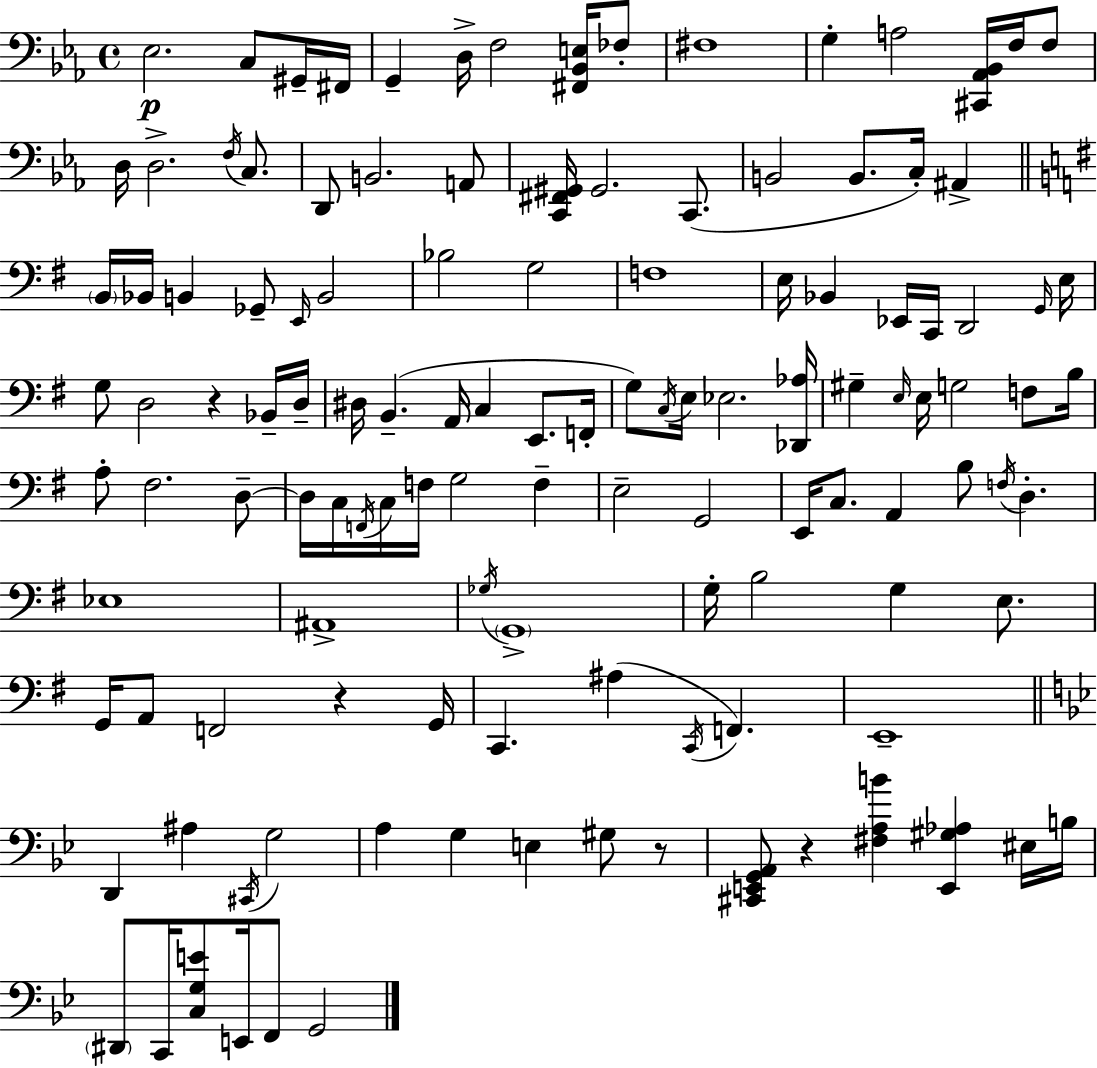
{
  \clef bass
  \time 4/4
  \defaultTimeSignature
  \key c \minor
  ees2.\p c8 gis,16-- fis,16 | g,4-- d16-> f2 <fis, bes, e>16 fes8-. | fis1 | g4-. a2 <cis, aes, bes,>16 f16 f8 | \break d16 d2.-> \acciaccatura { f16 } c8. | d,8 b,2. a,8 | <c, fis, gis,>16 gis,2. c,8.( | b,2 b,8. c16-.) ais,4-> | \break \bar "||" \break \key g \major \parenthesize b,16 bes,16 b,4 ges,8-- \grace { e,16 } b,2 | bes2 g2 | f1 | e16 bes,4 ees,16 c,16 d,2 \grace { g,16 } e16 | \break g8 d2 r4 bes,16-- d16-- | dis16 b,4.--( a,16 c4 e,8. f,16-. | g8) \acciaccatura { c16 } e16 ees2. <des, aes>16 | gis4-- \grace { e16 } e16 g2 f8 b16 | \break a8-. fis2. d8--~ | d16 c16 \acciaccatura { f,16 } c16 f16 g2 f4-- | e2-- g,2 | e,16 c8. a,4 b8 \acciaccatura { f16 } d4.-. | \break ees1 | ais,1-> | \acciaccatura { ges16 } \parenthesize g,1-> | g16-. b2 g4 e8. | \break g,16 a,8 f,2 r4 g,16 | c,4. ais4( \acciaccatura { c,16 } f,4.) | e,1-- | \bar "||" \break \key bes \major d,4 ais4 \acciaccatura { cis,16 } g2 | a4 g4 e4 gis8 r8 | <cis, e, g, a,>8 r4 <fis a b'>4 <e, gis aes>4 eis16 b16 | \parenthesize dis,8 c,16 <c g e'>8 e,16 f,8 g,2 | \break \bar "|."
}